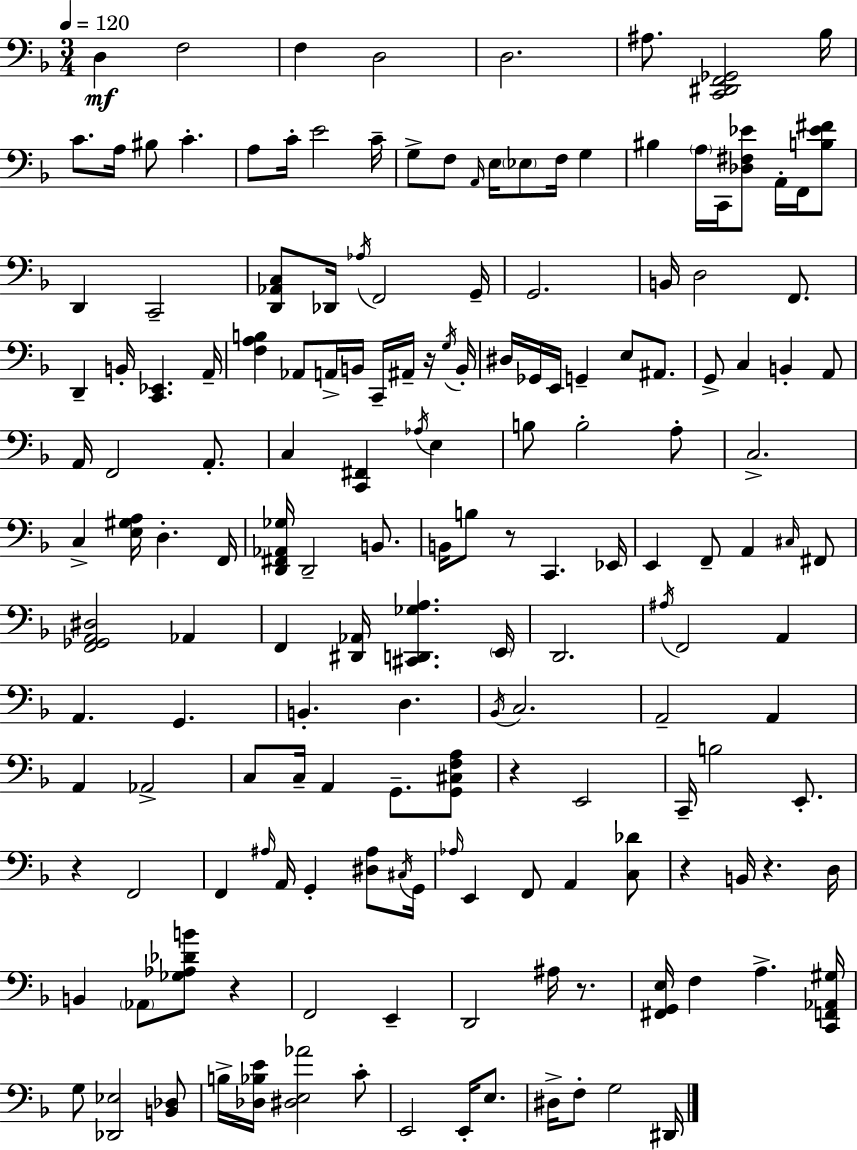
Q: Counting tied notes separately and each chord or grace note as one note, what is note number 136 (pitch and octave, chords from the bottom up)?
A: Ab2